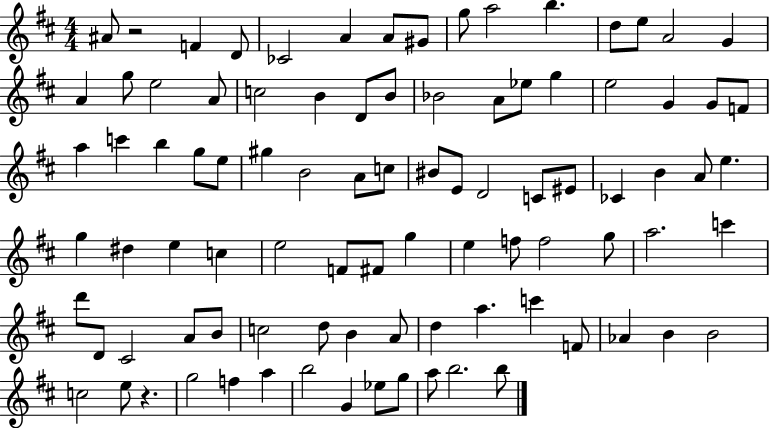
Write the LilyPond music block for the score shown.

{
  \clef treble
  \numericTimeSignature
  \time 4/4
  \key d \major
  ais'8 r2 f'4 d'8 | ces'2 a'4 a'8 gis'8 | g''8 a''2 b''4. | d''8 e''8 a'2 g'4 | \break a'4 g''8 e''2 a'8 | c''2 b'4 d'8 b'8 | bes'2 a'8 ees''8 g''4 | e''2 g'4 g'8 f'8 | \break a''4 c'''4 b''4 g''8 e''8 | gis''4 b'2 a'8 c''8 | bis'8 e'8 d'2 c'8 eis'8 | ces'4 b'4 a'8 e''4. | \break g''4 dis''4 e''4 c''4 | e''2 f'8 fis'8 g''4 | e''4 f''8 f''2 g''8 | a''2. c'''4 | \break d'''8 d'8 cis'2 a'8 b'8 | c''2 d''8 b'4 a'8 | d''4 a''4. c'''4 f'8 | aes'4 b'4 b'2 | \break c''2 e''8 r4. | g''2 f''4 a''4 | b''2 g'4 ees''8 g''8 | a''8 b''2. b''8 | \break \bar "|."
}